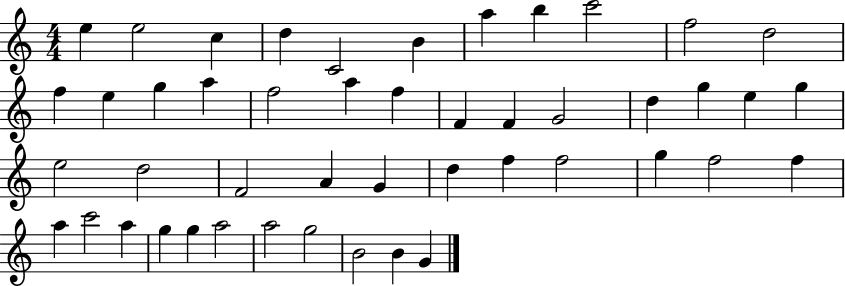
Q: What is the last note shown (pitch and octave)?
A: G4